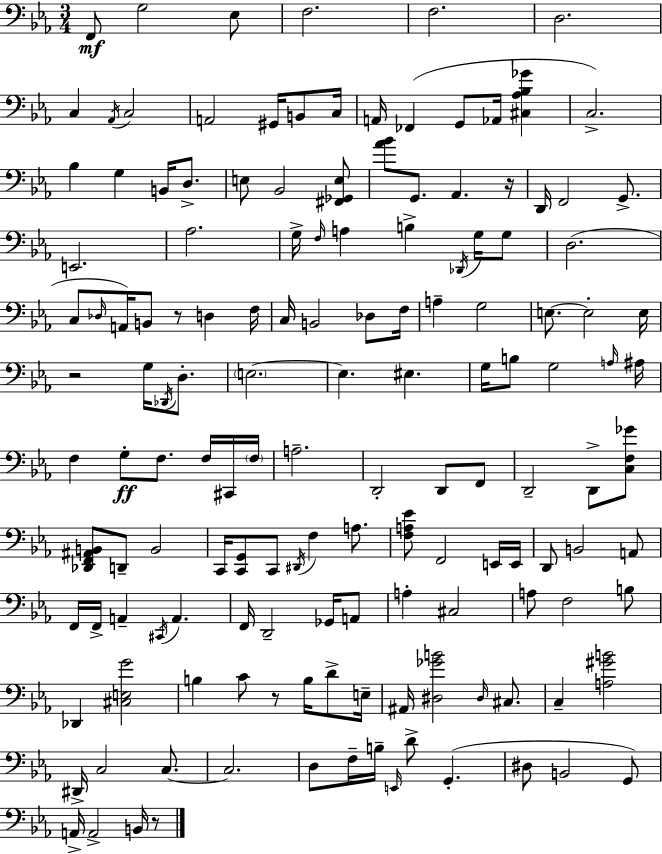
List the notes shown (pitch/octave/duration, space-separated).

F2/e G3/h Eb3/e F3/h. F3/h. D3/h. C3/q {Ab2/s} C3/h A2/h G#2/s B2/e C3/s A2/s Fb2/q G2/e Ab2/s [C#3,Ab3,Bb3,Gb4]/q C3/h. Bb3/q G3/q B2/s D3/e. E3/e Bb2/h [F#2,Gb2,E3]/e [Ab4,Bb4]/e G2/e. Ab2/q. R/s D2/s F2/h G2/e. E2/h. Ab3/h. G3/s {F3/s} A3/q B3/q {Db2/s} G3/s G3/e D3/h. C3/e {Db3/s} A2/s B2/e R/e D3/q F3/s C3/s B2/h Db3/e F3/s A3/q G3/h E3/e. E3/h E3/s R/h G3/s {Db2/s} D3/e. E3/h. E3/q. E#3/q. G3/s B3/e G3/h {A3/s} A#3/s F3/q G3/e F3/e. F3/s C#2/s F3/s A3/h. D2/h D2/e F2/e D2/h D2/e [C3,F3,Gb4]/e [Db2,F2,A#2,B2]/e D2/e B2/h C2/s [C2,G2]/e C2/e {D#2/s} F3/q A3/e. [F3,A3,Eb4]/e F2/h E2/s E2/s D2/e B2/h A2/e F2/s F2/s A2/q {C#2/s} A2/q. F2/s D2/h Gb2/s A2/e A3/q C#3/h A3/e F3/h B3/e Db2/q [C#3,E3,G4]/h B3/q C4/e R/e B3/s D4/e E3/s A#2/s [D#3,Gb4,B4]/h {D#3/s} C#3/e. C3/q [A3,G#4,B4]/h D#2/s C3/h C3/e. C3/h. D3/e F3/s B3/s {E2/s} D4/e G2/q. D#3/e B2/h G2/e A2/s A2/h B2/s R/e